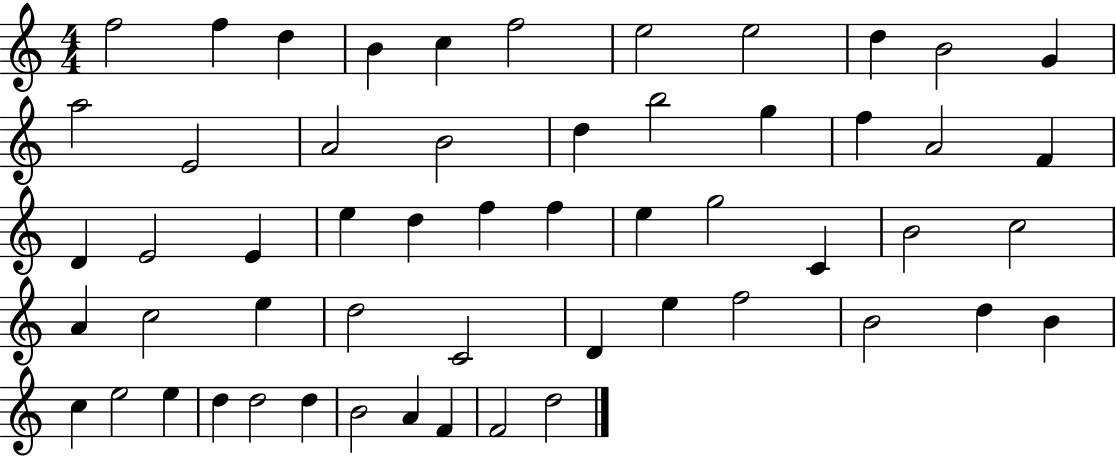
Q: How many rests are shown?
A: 0